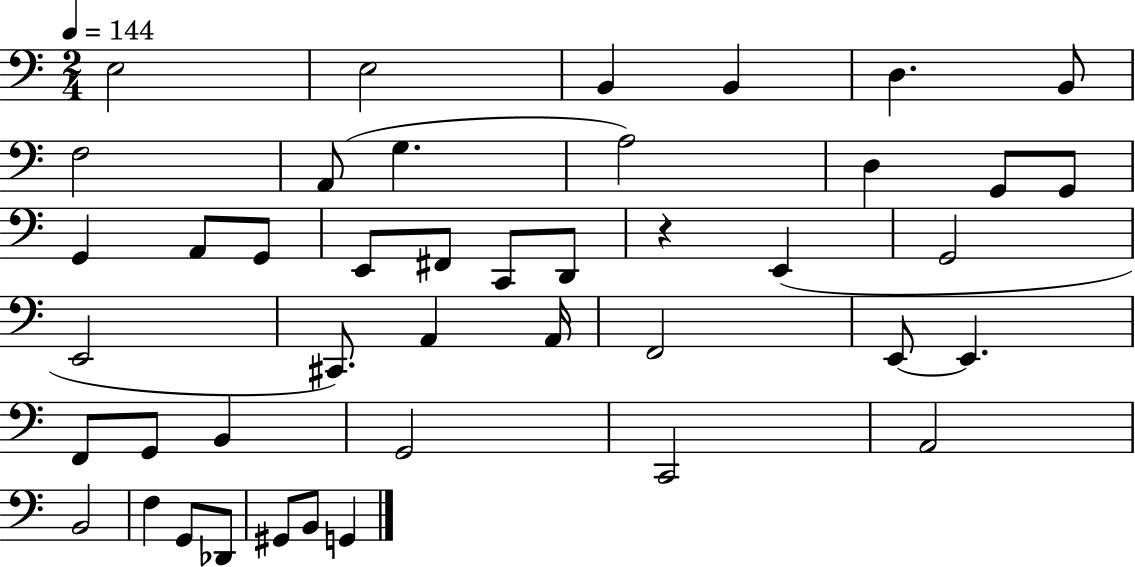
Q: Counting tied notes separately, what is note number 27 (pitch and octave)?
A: F2